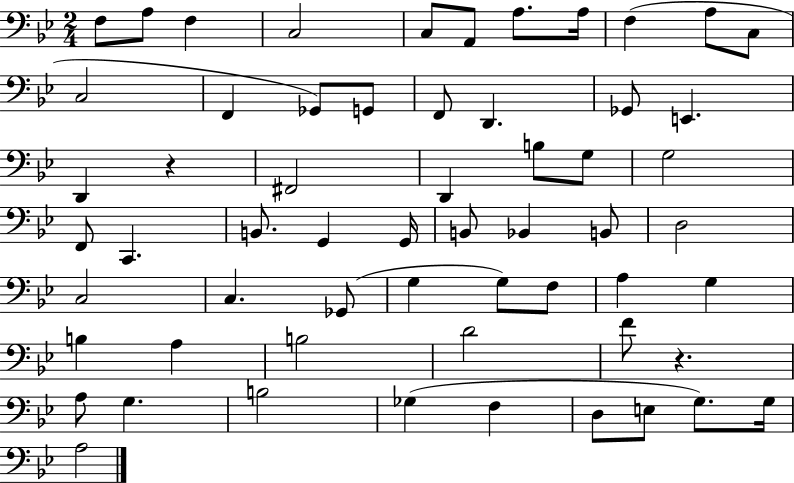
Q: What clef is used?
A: bass